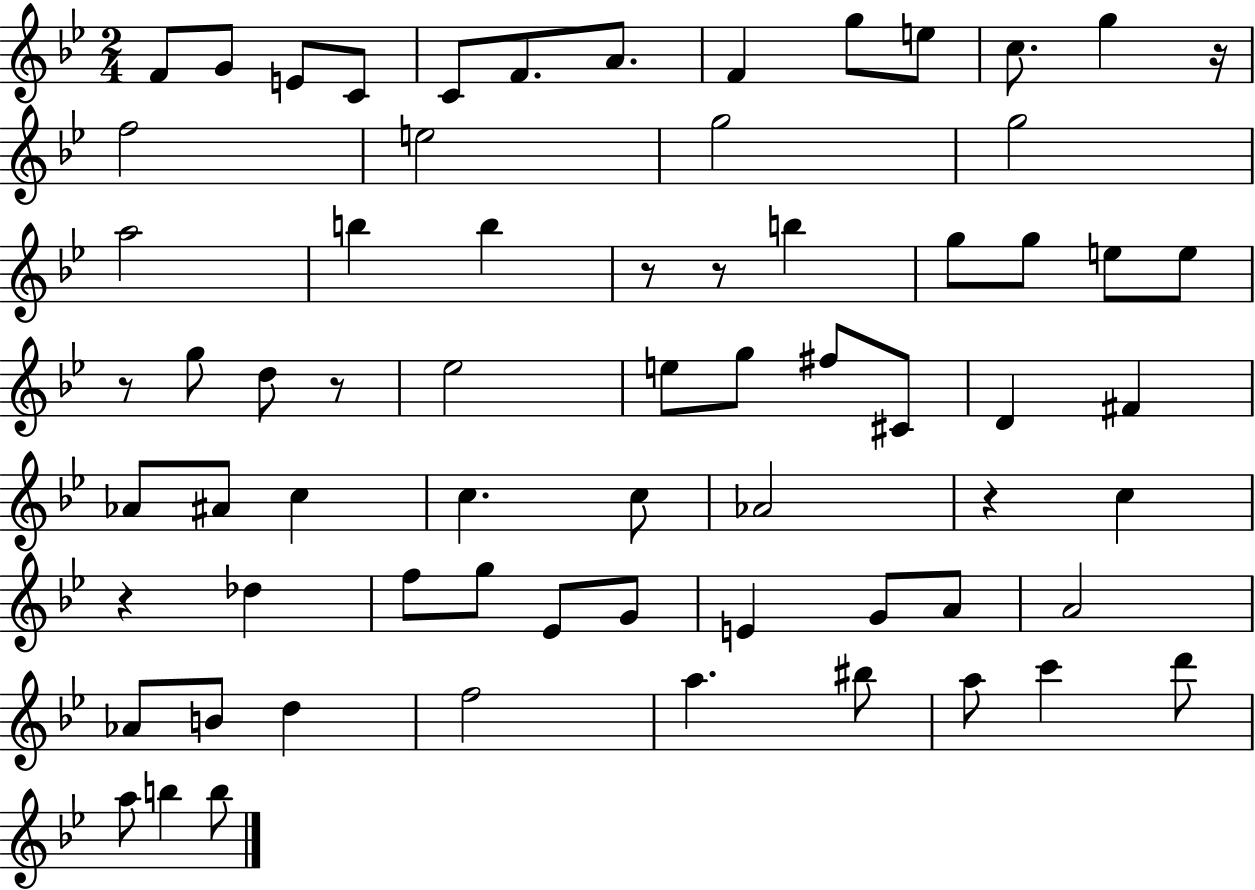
{
  \clef treble
  \numericTimeSignature
  \time 2/4
  \key bes \major
  f'8 g'8 e'8 c'8 | c'8 f'8. a'8. | f'4 g''8 e''8 | c''8. g''4 r16 | \break f''2 | e''2 | g''2 | g''2 | \break a''2 | b''4 b''4 | r8 r8 b''4 | g''8 g''8 e''8 e''8 | \break r8 g''8 d''8 r8 | ees''2 | e''8 g''8 fis''8 cis'8 | d'4 fis'4 | \break aes'8 ais'8 c''4 | c''4. c''8 | aes'2 | r4 c''4 | \break r4 des''4 | f''8 g''8 ees'8 g'8 | e'4 g'8 a'8 | a'2 | \break aes'8 b'8 d''4 | f''2 | a''4. bis''8 | a''8 c'''4 d'''8 | \break a''8 b''4 b''8 | \bar "|."
}